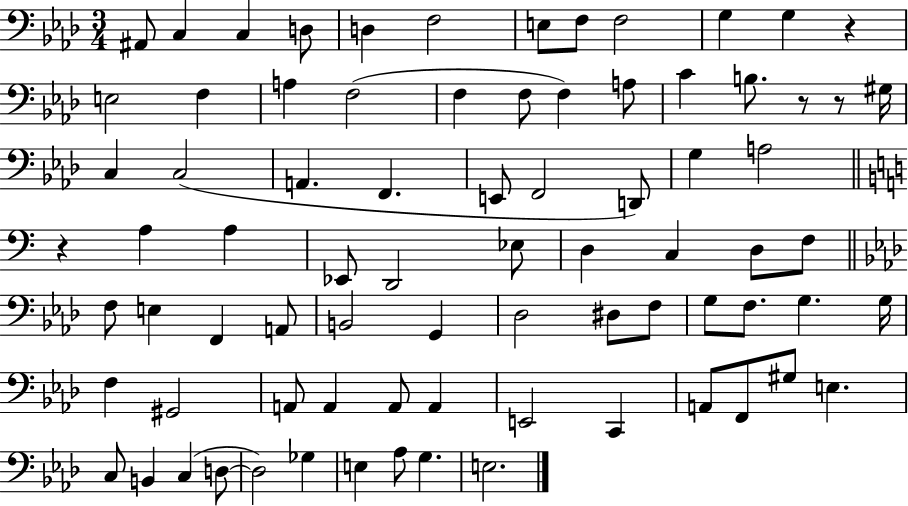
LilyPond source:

{
  \clef bass
  \numericTimeSignature
  \time 3/4
  \key aes \major
  ais,8 c4 c4 d8 | d4 f2 | e8 f8 f2 | g4 g4 r4 | \break e2 f4 | a4 f2( | f4 f8 f4) a8 | c'4 b8. r8 r8 gis16 | \break c4 c2( | a,4. f,4. | e,8 f,2 d,8) | g4 a2 | \break \bar "||" \break \key c \major r4 a4 a4 | ees,8 d,2 ees8 | d4 c4 d8 f8 | \bar "||" \break \key aes \major f8 e4 f,4 a,8 | b,2 g,4 | des2 dis8 f8 | g8 f8. g4. g16 | \break f4 gis,2 | a,8 a,4 a,8 a,4 | e,2 c,4 | a,8 f,8 gis8 e4. | \break c8 b,4 c4( d8~ | d2) ges4 | e4 aes8 g4. | e2. | \break \bar "|."
}